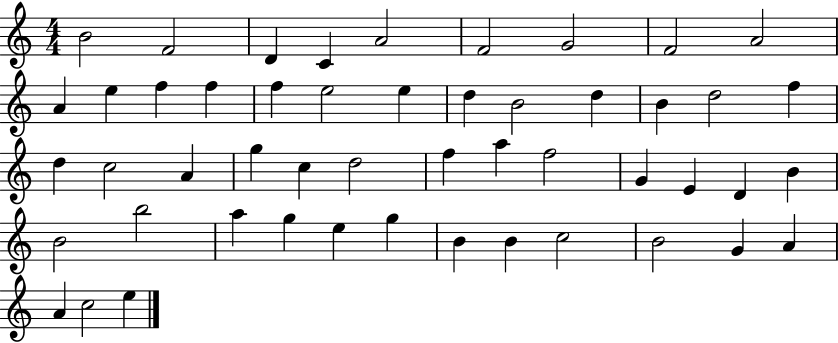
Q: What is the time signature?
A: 4/4